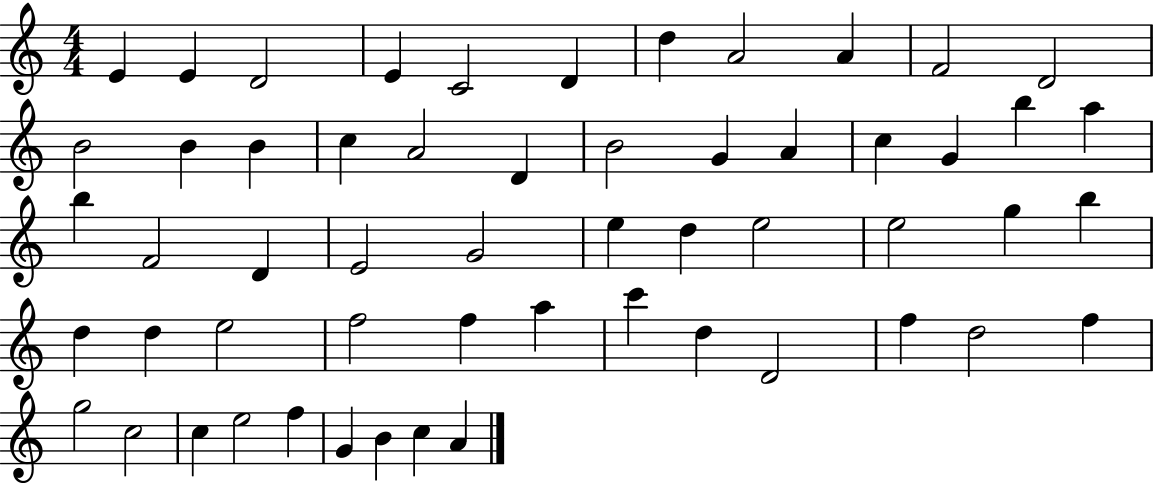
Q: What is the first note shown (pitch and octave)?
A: E4